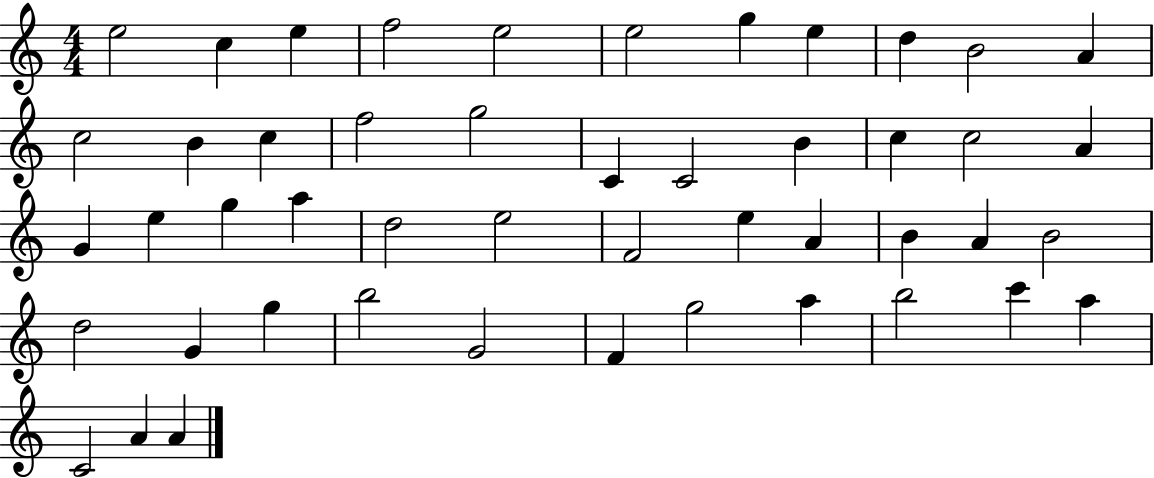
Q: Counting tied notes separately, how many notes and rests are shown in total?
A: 48